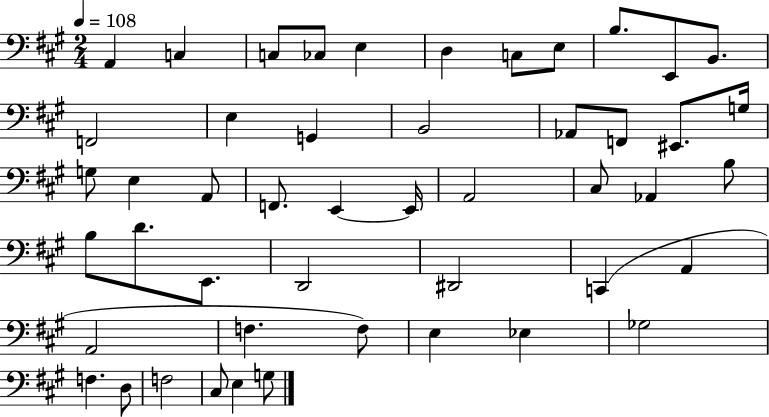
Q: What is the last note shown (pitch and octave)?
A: G3